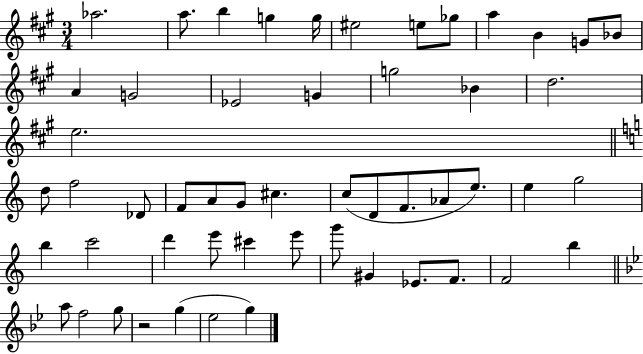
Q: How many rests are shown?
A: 1